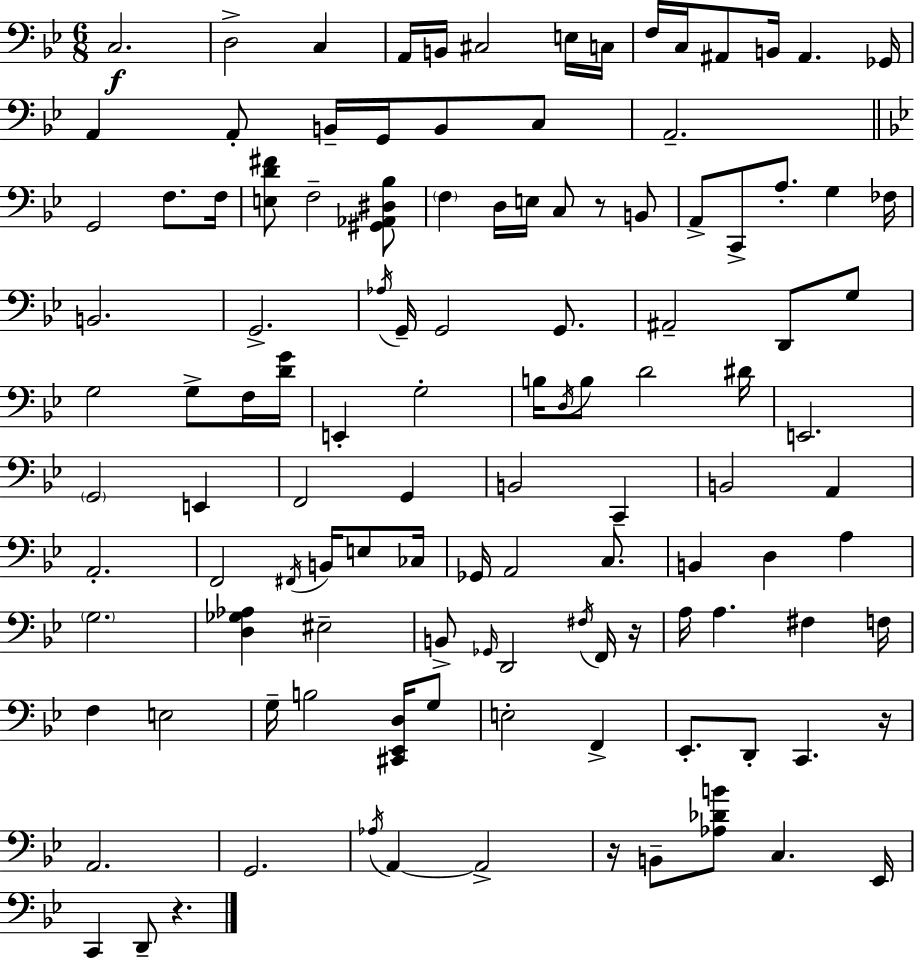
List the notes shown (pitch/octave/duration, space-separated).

C3/h. D3/h C3/q A2/s B2/s C#3/h E3/s C3/s F3/s C3/s A#2/e B2/s A#2/q. Gb2/s A2/q A2/e B2/s G2/s B2/e C3/e A2/h. G2/h F3/e. F3/s [E3,D4,F#4]/e F3/h [G#2,Ab2,D#3,Bb3]/e F3/q D3/s E3/s C3/e R/e B2/e A2/e C2/e A3/e. G3/q Fb3/s B2/h. G2/h. {Ab3/s} G2/s G2/h G2/e. A#2/h D2/e G3/e G3/h G3/e F3/s [D4,G4]/s E2/q G3/h B3/s {D3/s} B3/e D4/h D#4/s E2/h. G2/h E2/q F2/h G2/q B2/h C2/q B2/h A2/q A2/h. F2/h {F#2/s} B2/s E3/e Cb3/s Gb2/s A2/h C3/e. B2/q D3/q A3/q G3/h. [D3,Gb3,Ab3]/q E#3/h B2/e {Gb2/s} D2/h {F#3/s} F2/s R/s A3/s A3/q. F#3/q F3/s F3/q E3/h G3/s B3/h [C#2,Eb2,D3]/s G3/e E3/h F2/q Eb2/e. D2/e C2/q. R/s A2/h. G2/h. {Ab3/s} A2/q A2/h R/s B2/e [Ab3,Db4,B4]/e C3/q. Eb2/s C2/q D2/e R/q.